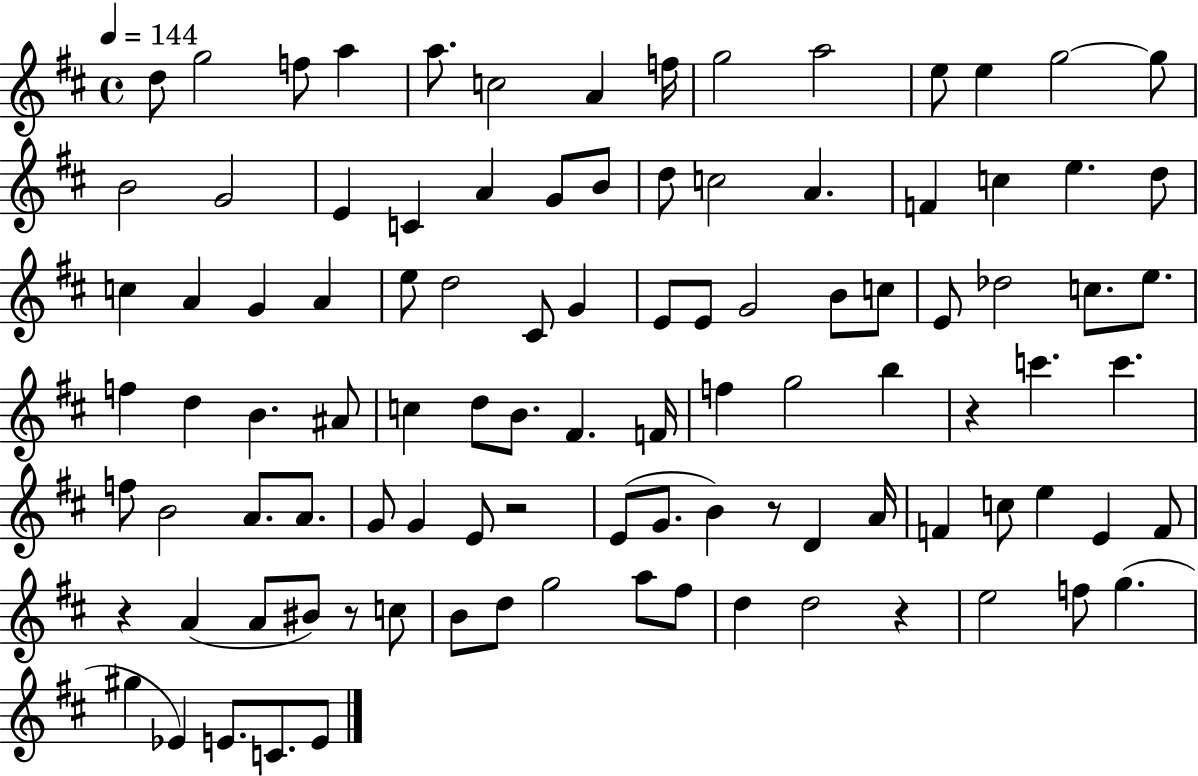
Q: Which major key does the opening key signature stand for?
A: D major